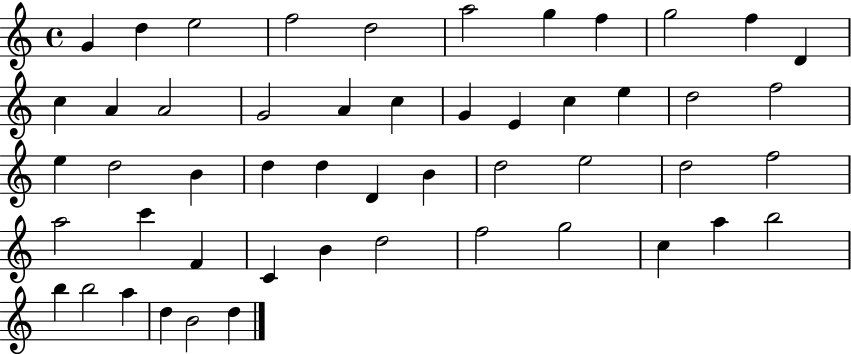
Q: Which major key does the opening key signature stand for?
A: C major